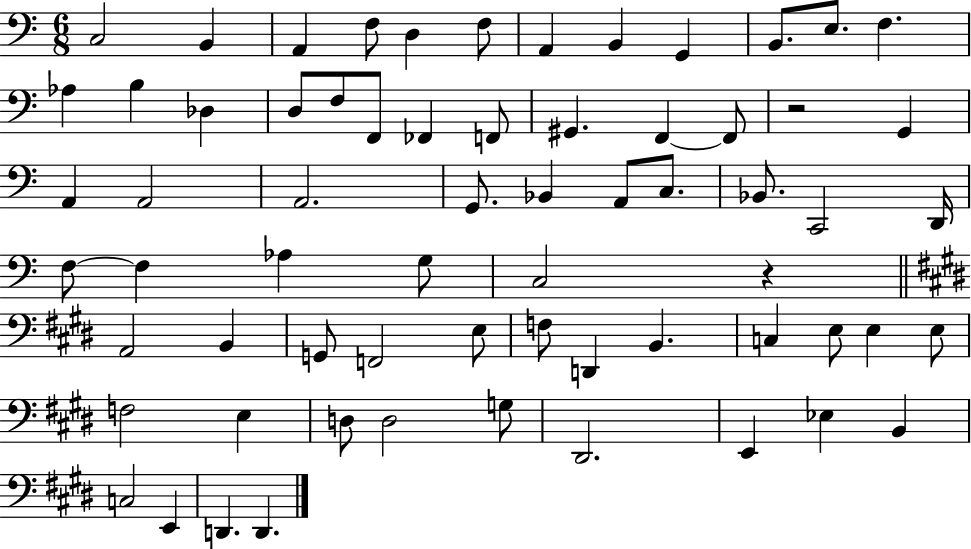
{
  \clef bass
  \numericTimeSignature
  \time 6/8
  \key c \major
  c2 b,4 | a,4 f8 d4 f8 | a,4 b,4 g,4 | b,8. e8. f4. | \break aes4 b4 des4 | d8 f8 f,8 fes,4 f,8 | gis,4. f,4~ f,8 | r2 g,4 | \break a,4 a,2 | a,2. | g,8. bes,4 a,8 c8. | bes,8. c,2 d,16 | \break f8~ f4 aes4 g8 | c2 r4 | \bar "||" \break \key e \major a,2 b,4 | g,8 f,2 e8 | f8 d,4 b,4. | c4 e8 e4 e8 | \break f2 e4 | d8 d2 g8 | dis,2. | e,4 ees4 b,4 | \break c2 e,4 | d,4. d,4. | \bar "|."
}